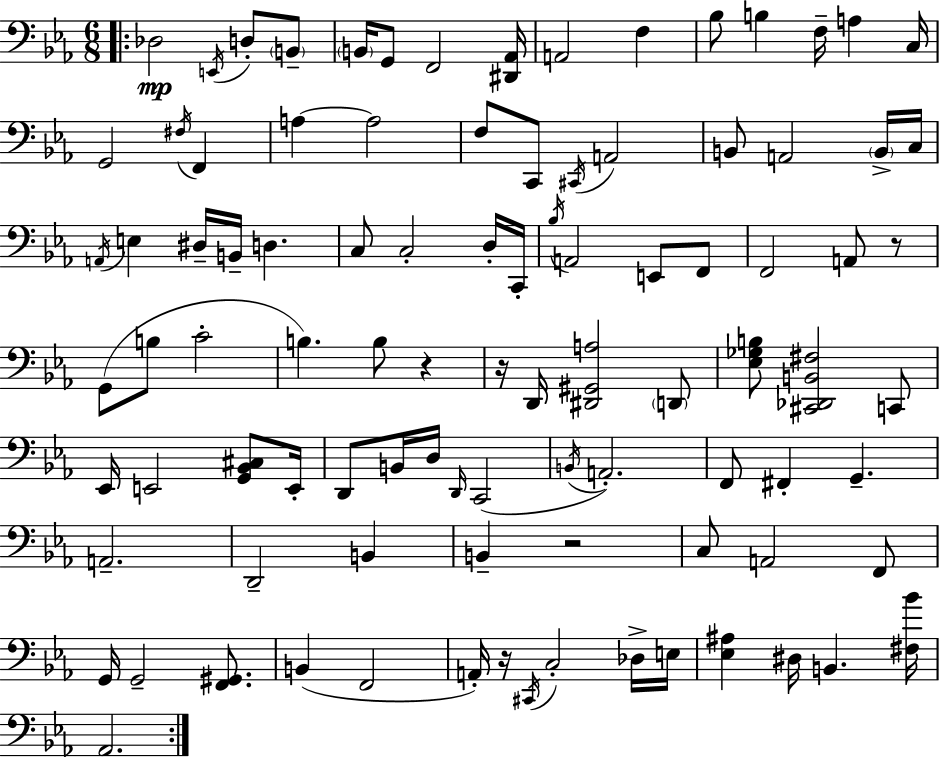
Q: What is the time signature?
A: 6/8